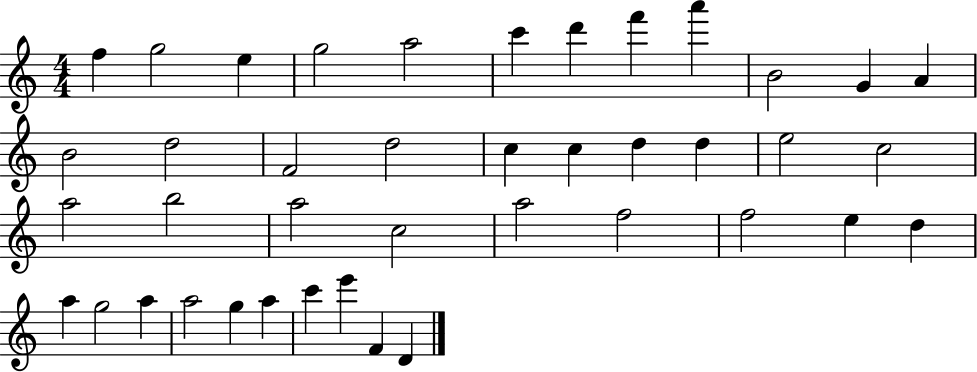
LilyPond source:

{
  \clef treble
  \numericTimeSignature
  \time 4/4
  \key c \major
  f''4 g''2 e''4 | g''2 a''2 | c'''4 d'''4 f'''4 a'''4 | b'2 g'4 a'4 | \break b'2 d''2 | f'2 d''2 | c''4 c''4 d''4 d''4 | e''2 c''2 | \break a''2 b''2 | a''2 c''2 | a''2 f''2 | f''2 e''4 d''4 | \break a''4 g''2 a''4 | a''2 g''4 a''4 | c'''4 e'''4 f'4 d'4 | \bar "|."
}